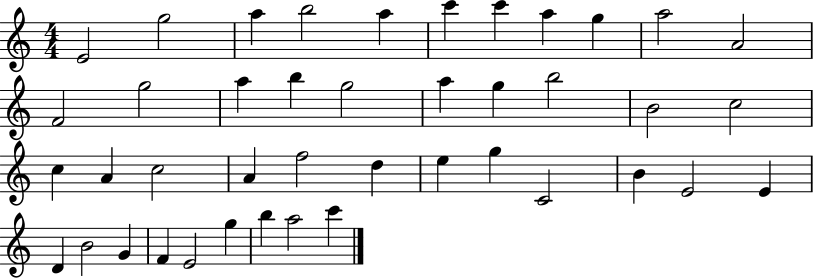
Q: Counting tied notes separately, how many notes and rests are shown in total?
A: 42